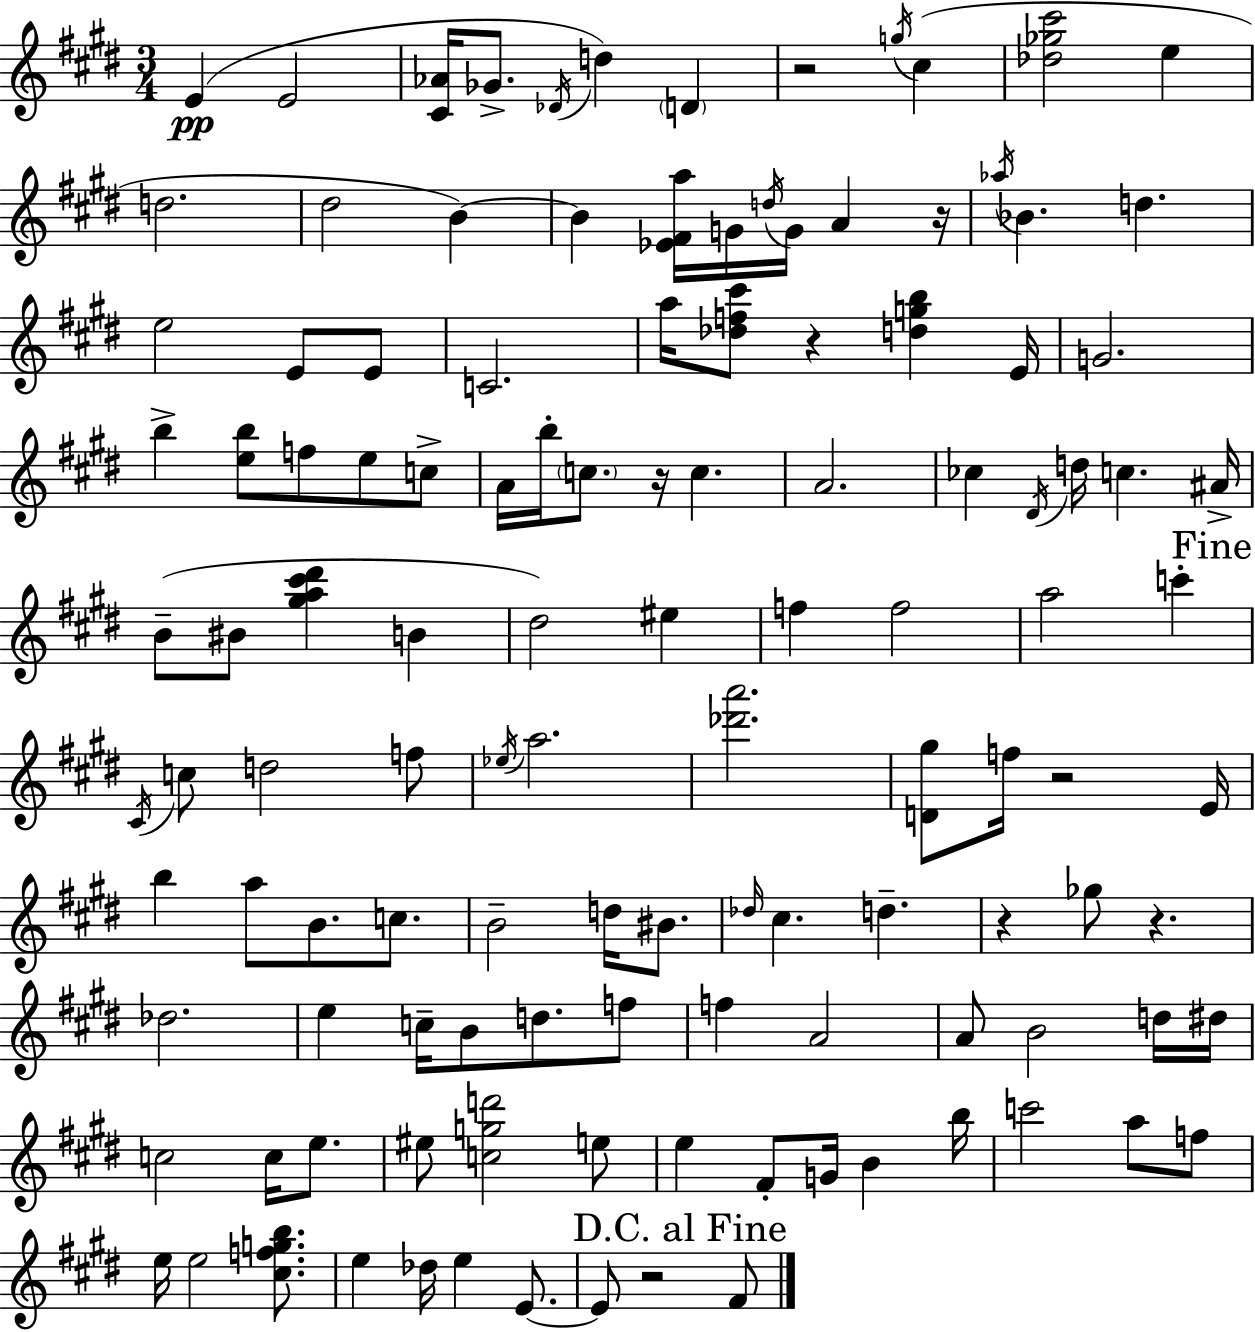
X:1
T:
M:3/4
L:1/8
K:E
(!pp!E2 E4 | [C_A]/2 !accent!_G3/2 {/_D/2} =d2) =D2 | z4 {/=g/2} (c2 | [_d_gc']4 e2 |
=d6 | d4 B2-) | B2 [_EFa]/2 =G/2 {/=d/2} =G/2 A2 z/2 | {/_a/2} _B3 =d3 |
e4 E E | =C6 | a/2 [_d=fc'] z2 [=d=gb]2 E/2 | =G6 |
!accent!b2 [eb] =f e !accent!=c | A/2 .b/2 =c3/2 z/2 =c3 | A6 | _c2 {/D/2} =d/2 =c3 !accent!^A/2 |
(!tenuto!B ^B [gac'd']2 =B2 | d4) ^e2 | =f2 =f4 | a4 .=c'2 "^Fine"|
{/C/2} =c =d4 =f | {/_e/2} a6 | [_d'a']6 | [=Dg] =f/2 z4 E/2 |
b2 a B3/2 =c3/2 | !tenuto!B4 =d/2 ^B3/2 | {_d/2} c3 !tenuto!=d3 | z2 _g z3 |
_d6 | e2 !tenuto!=c/2 B =d3/2 =f | =f2 A4 | A B4 =d/2 ^d/2 |
=c4 =c/2 e3/2 | ^e [=c=g=d']4 =e | e2 .F =G/2 B2 b/2 | =c'4 a =f |
e/2 e4 [c=f=gb]3/2 | e2 _d/2 e2 E3/2- | E z4 F "^D.C. al Fine"|]